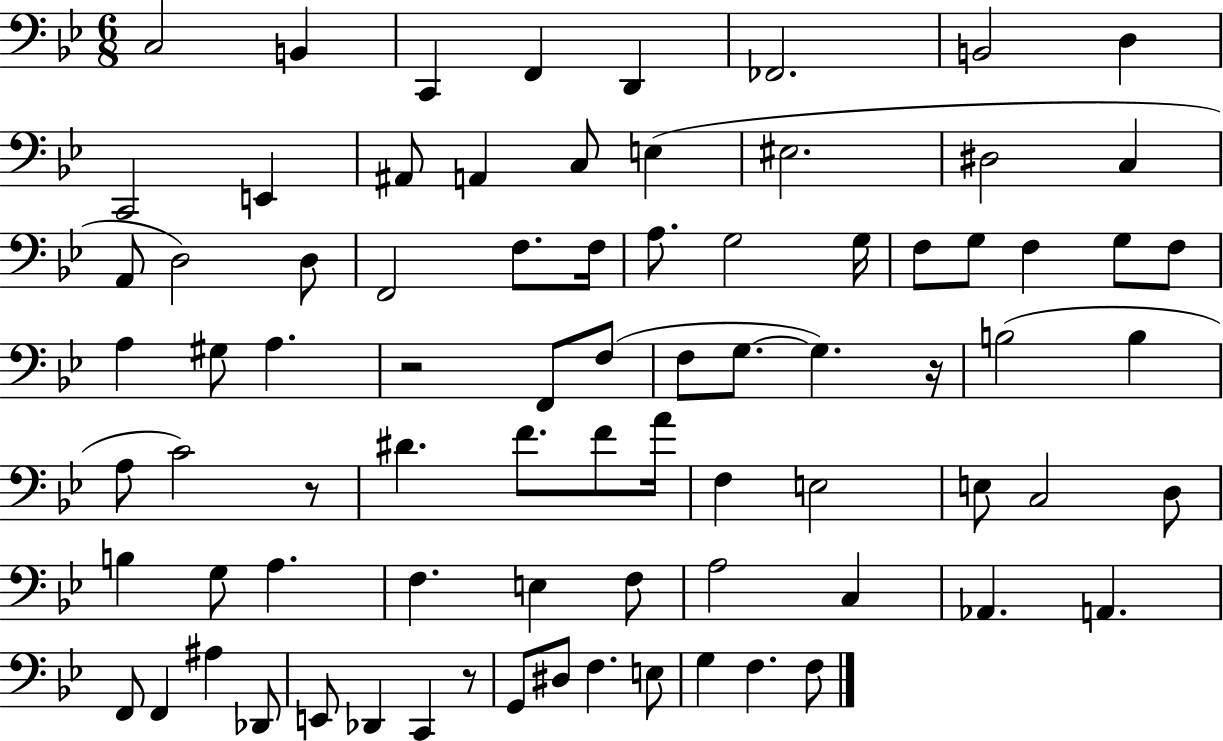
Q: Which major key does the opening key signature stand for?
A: Bb major